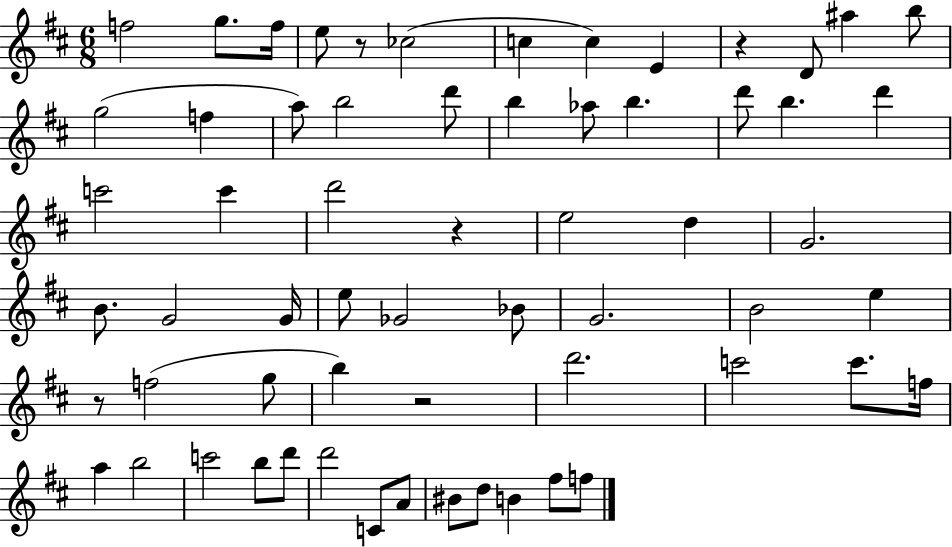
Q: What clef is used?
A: treble